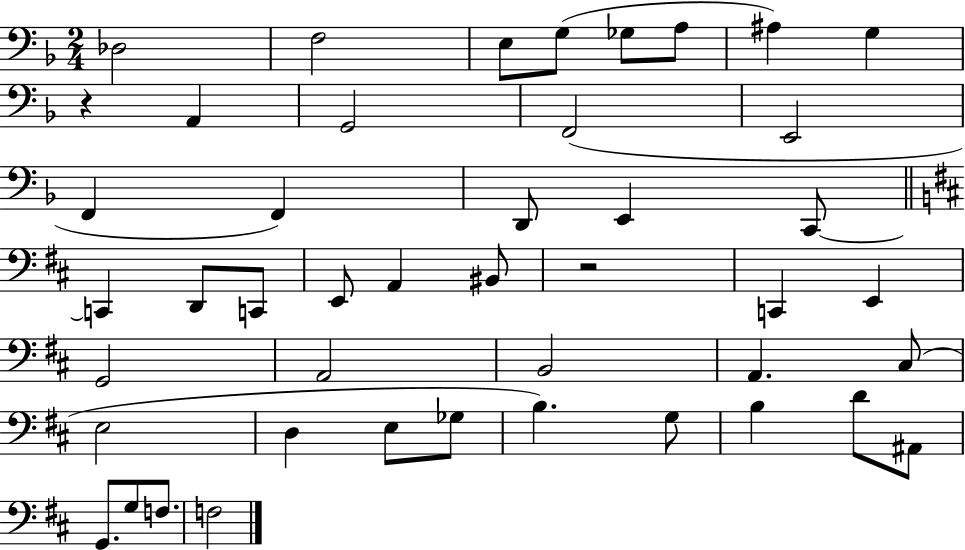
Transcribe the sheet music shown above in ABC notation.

X:1
T:
M:2/4
L:1/8
K:F clef=bass
_D,4 | F,4 | E, (G, _G, A, | ^A,2) G,2 |
z2 A,,2 | G,,4 | (F,,4 | E,,4 |
F,,2 F,,2) | D,, E,,2 C,,- ||
K:D clef=bass
=C,,2 D,, =C,, | E,, A,,2 ^B,, | z4 | =C,,2 E,,2 |
G,,4 | A,,4 | B,,4 | A,,3 (C, |
E,4 | D,2 E, _G, | B,3) G, | B,2 D ^A,, |
G,,3/2 G, =F,3/2 | =F,4 |]